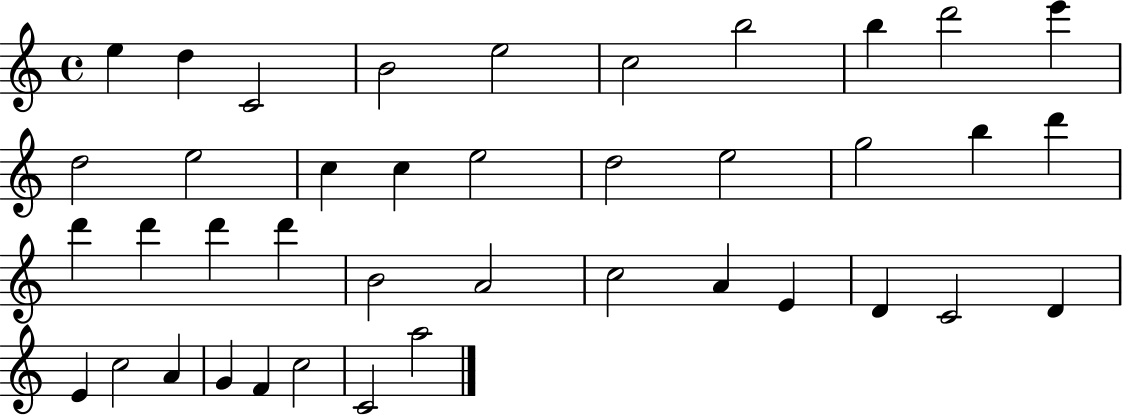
{
  \clef treble
  \time 4/4
  \defaultTimeSignature
  \key c \major
  e''4 d''4 c'2 | b'2 e''2 | c''2 b''2 | b''4 d'''2 e'''4 | \break d''2 e''2 | c''4 c''4 e''2 | d''2 e''2 | g''2 b''4 d'''4 | \break d'''4 d'''4 d'''4 d'''4 | b'2 a'2 | c''2 a'4 e'4 | d'4 c'2 d'4 | \break e'4 c''2 a'4 | g'4 f'4 c''2 | c'2 a''2 | \bar "|."
}